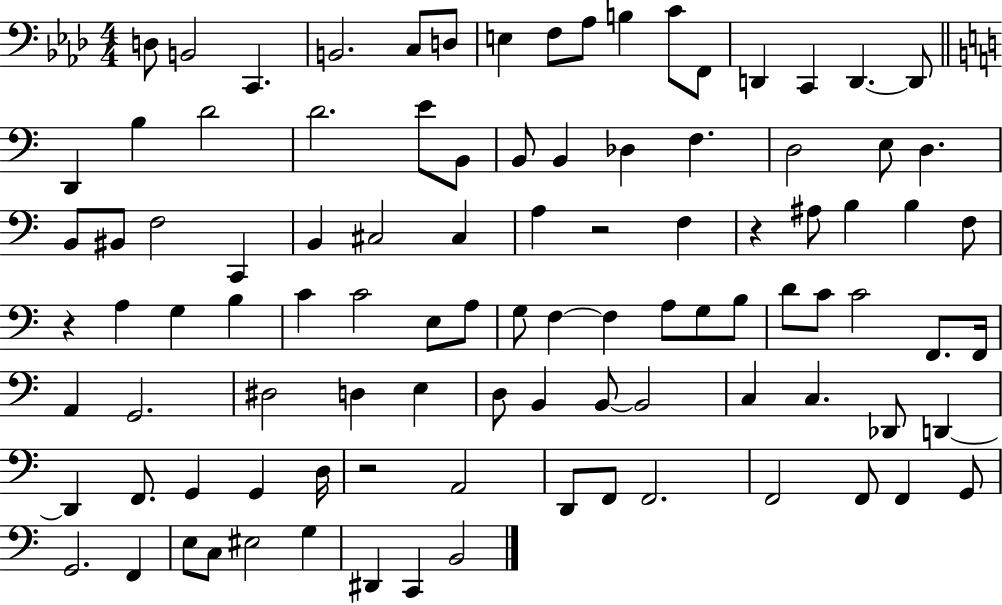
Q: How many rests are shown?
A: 4